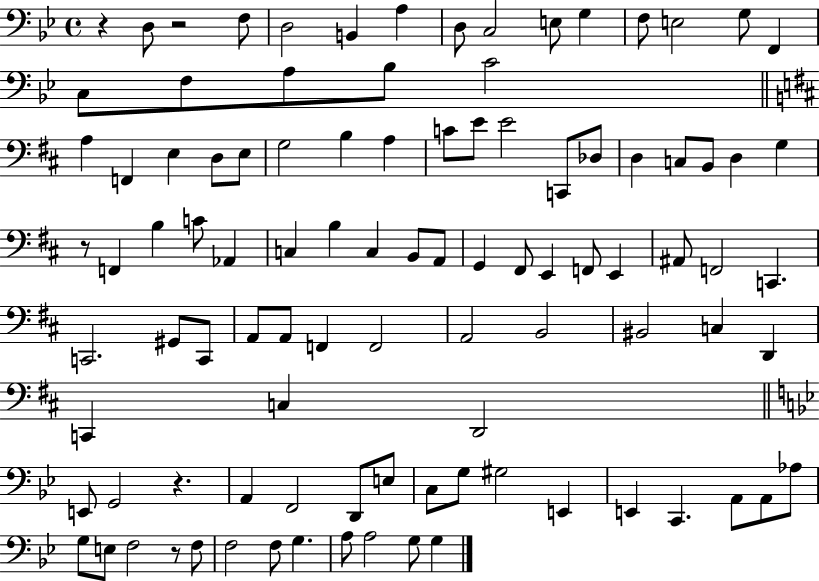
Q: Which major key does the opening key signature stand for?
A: Bb major